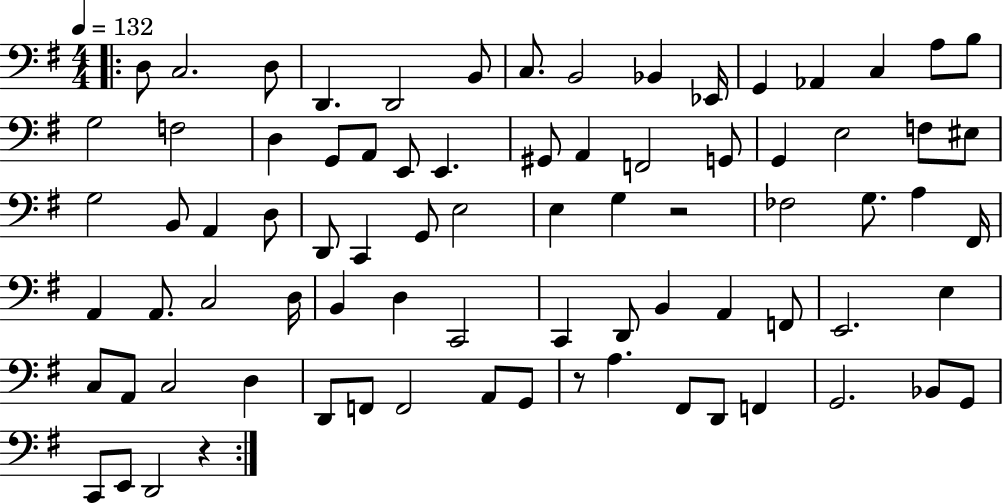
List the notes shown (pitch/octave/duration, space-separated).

D3/e C3/h. D3/e D2/q. D2/h B2/e C3/e. B2/h Bb2/q Eb2/s G2/q Ab2/q C3/q A3/e B3/e G3/h F3/h D3/q G2/e A2/e E2/e E2/q. G#2/e A2/q F2/h G2/e G2/q E3/h F3/e E#3/e G3/h B2/e A2/q D3/e D2/e C2/q G2/e E3/h E3/q G3/q R/h Fb3/h G3/e. A3/q F#2/s A2/q A2/e. C3/h D3/s B2/q D3/q C2/h C2/q D2/e B2/q A2/q F2/e E2/h. E3/q C3/e A2/e C3/h D3/q D2/e F2/e F2/h A2/e G2/e R/e A3/q. F#2/e D2/e F2/q G2/h. Bb2/e G2/e C2/e E2/e D2/h R/q